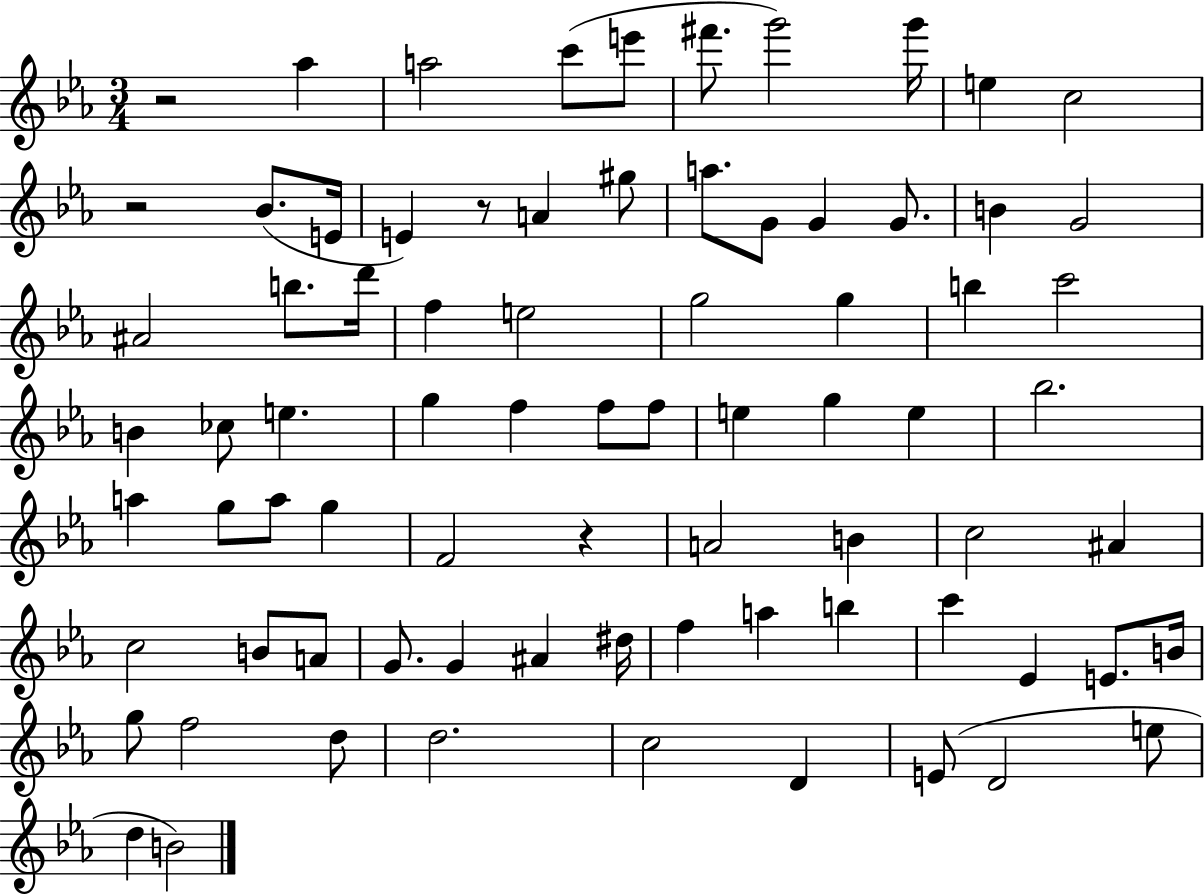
R/h Ab5/q A5/h C6/e E6/e F#6/e. G6/h G6/s E5/q C5/h R/h Bb4/e. E4/s E4/q R/e A4/q G#5/e A5/e. G4/e G4/q G4/e. B4/q G4/h A#4/h B5/e. D6/s F5/q E5/h G5/h G5/q B5/q C6/h B4/q Cb5/e E5/q. G5/q F5/q F5/e F5/e E5/q G5/q E5/q Bb5/h. A5/q G5/e A5/e G5/q F4/h R/q A4/h B4/q C5/h A#4/q C5/h B4/e A4/e G4/e. G4/q A#4/q D#5/s F5/q A5/q B5/q C6/q Eb4/q E4/e. B4/s G5/e F5/h D5/e D5/h. C5/h D4/q E4/e D4/h E5/e D5/q B4/h